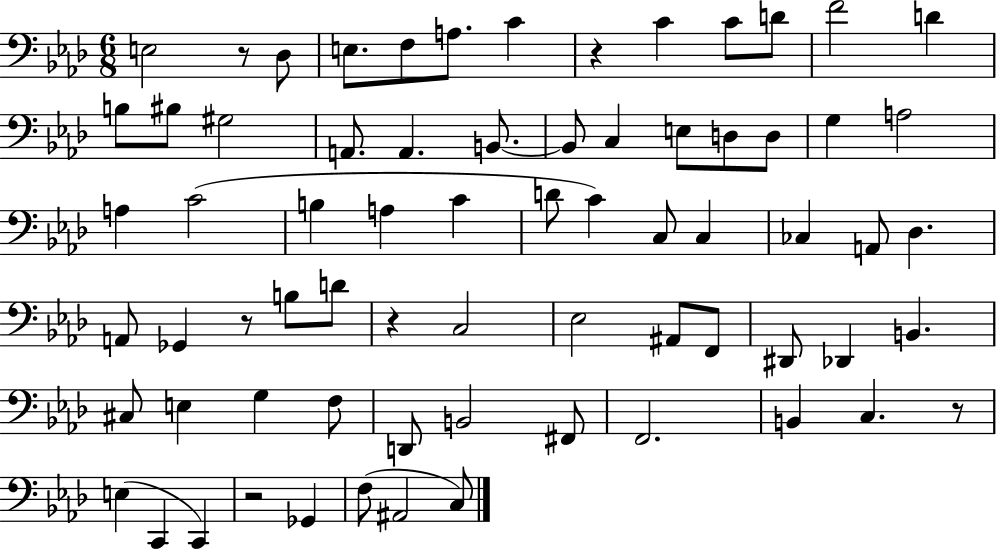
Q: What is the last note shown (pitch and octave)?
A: C3